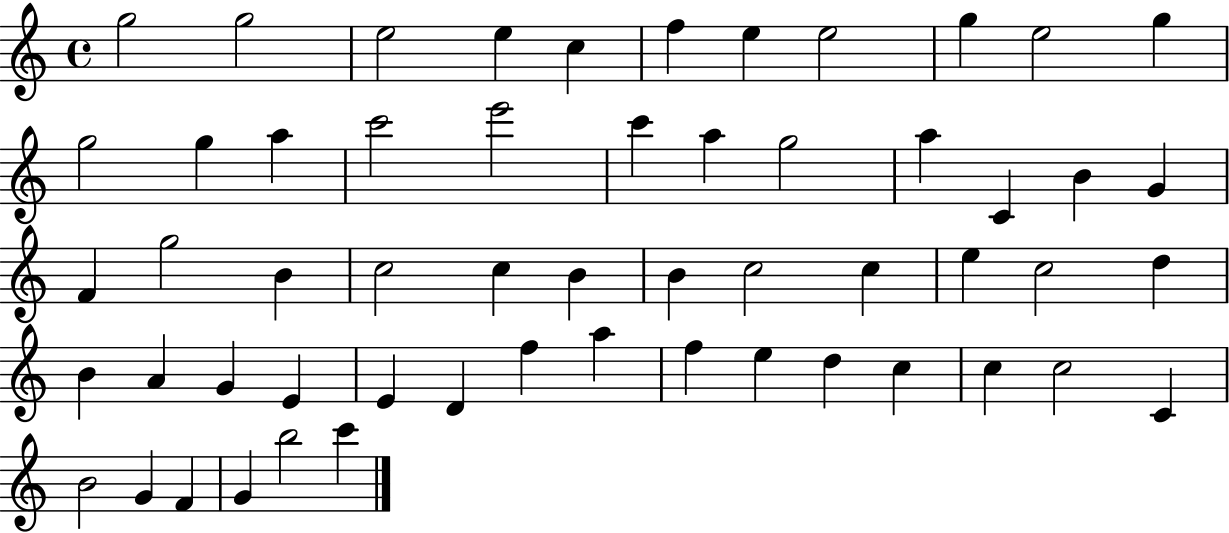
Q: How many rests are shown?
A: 0